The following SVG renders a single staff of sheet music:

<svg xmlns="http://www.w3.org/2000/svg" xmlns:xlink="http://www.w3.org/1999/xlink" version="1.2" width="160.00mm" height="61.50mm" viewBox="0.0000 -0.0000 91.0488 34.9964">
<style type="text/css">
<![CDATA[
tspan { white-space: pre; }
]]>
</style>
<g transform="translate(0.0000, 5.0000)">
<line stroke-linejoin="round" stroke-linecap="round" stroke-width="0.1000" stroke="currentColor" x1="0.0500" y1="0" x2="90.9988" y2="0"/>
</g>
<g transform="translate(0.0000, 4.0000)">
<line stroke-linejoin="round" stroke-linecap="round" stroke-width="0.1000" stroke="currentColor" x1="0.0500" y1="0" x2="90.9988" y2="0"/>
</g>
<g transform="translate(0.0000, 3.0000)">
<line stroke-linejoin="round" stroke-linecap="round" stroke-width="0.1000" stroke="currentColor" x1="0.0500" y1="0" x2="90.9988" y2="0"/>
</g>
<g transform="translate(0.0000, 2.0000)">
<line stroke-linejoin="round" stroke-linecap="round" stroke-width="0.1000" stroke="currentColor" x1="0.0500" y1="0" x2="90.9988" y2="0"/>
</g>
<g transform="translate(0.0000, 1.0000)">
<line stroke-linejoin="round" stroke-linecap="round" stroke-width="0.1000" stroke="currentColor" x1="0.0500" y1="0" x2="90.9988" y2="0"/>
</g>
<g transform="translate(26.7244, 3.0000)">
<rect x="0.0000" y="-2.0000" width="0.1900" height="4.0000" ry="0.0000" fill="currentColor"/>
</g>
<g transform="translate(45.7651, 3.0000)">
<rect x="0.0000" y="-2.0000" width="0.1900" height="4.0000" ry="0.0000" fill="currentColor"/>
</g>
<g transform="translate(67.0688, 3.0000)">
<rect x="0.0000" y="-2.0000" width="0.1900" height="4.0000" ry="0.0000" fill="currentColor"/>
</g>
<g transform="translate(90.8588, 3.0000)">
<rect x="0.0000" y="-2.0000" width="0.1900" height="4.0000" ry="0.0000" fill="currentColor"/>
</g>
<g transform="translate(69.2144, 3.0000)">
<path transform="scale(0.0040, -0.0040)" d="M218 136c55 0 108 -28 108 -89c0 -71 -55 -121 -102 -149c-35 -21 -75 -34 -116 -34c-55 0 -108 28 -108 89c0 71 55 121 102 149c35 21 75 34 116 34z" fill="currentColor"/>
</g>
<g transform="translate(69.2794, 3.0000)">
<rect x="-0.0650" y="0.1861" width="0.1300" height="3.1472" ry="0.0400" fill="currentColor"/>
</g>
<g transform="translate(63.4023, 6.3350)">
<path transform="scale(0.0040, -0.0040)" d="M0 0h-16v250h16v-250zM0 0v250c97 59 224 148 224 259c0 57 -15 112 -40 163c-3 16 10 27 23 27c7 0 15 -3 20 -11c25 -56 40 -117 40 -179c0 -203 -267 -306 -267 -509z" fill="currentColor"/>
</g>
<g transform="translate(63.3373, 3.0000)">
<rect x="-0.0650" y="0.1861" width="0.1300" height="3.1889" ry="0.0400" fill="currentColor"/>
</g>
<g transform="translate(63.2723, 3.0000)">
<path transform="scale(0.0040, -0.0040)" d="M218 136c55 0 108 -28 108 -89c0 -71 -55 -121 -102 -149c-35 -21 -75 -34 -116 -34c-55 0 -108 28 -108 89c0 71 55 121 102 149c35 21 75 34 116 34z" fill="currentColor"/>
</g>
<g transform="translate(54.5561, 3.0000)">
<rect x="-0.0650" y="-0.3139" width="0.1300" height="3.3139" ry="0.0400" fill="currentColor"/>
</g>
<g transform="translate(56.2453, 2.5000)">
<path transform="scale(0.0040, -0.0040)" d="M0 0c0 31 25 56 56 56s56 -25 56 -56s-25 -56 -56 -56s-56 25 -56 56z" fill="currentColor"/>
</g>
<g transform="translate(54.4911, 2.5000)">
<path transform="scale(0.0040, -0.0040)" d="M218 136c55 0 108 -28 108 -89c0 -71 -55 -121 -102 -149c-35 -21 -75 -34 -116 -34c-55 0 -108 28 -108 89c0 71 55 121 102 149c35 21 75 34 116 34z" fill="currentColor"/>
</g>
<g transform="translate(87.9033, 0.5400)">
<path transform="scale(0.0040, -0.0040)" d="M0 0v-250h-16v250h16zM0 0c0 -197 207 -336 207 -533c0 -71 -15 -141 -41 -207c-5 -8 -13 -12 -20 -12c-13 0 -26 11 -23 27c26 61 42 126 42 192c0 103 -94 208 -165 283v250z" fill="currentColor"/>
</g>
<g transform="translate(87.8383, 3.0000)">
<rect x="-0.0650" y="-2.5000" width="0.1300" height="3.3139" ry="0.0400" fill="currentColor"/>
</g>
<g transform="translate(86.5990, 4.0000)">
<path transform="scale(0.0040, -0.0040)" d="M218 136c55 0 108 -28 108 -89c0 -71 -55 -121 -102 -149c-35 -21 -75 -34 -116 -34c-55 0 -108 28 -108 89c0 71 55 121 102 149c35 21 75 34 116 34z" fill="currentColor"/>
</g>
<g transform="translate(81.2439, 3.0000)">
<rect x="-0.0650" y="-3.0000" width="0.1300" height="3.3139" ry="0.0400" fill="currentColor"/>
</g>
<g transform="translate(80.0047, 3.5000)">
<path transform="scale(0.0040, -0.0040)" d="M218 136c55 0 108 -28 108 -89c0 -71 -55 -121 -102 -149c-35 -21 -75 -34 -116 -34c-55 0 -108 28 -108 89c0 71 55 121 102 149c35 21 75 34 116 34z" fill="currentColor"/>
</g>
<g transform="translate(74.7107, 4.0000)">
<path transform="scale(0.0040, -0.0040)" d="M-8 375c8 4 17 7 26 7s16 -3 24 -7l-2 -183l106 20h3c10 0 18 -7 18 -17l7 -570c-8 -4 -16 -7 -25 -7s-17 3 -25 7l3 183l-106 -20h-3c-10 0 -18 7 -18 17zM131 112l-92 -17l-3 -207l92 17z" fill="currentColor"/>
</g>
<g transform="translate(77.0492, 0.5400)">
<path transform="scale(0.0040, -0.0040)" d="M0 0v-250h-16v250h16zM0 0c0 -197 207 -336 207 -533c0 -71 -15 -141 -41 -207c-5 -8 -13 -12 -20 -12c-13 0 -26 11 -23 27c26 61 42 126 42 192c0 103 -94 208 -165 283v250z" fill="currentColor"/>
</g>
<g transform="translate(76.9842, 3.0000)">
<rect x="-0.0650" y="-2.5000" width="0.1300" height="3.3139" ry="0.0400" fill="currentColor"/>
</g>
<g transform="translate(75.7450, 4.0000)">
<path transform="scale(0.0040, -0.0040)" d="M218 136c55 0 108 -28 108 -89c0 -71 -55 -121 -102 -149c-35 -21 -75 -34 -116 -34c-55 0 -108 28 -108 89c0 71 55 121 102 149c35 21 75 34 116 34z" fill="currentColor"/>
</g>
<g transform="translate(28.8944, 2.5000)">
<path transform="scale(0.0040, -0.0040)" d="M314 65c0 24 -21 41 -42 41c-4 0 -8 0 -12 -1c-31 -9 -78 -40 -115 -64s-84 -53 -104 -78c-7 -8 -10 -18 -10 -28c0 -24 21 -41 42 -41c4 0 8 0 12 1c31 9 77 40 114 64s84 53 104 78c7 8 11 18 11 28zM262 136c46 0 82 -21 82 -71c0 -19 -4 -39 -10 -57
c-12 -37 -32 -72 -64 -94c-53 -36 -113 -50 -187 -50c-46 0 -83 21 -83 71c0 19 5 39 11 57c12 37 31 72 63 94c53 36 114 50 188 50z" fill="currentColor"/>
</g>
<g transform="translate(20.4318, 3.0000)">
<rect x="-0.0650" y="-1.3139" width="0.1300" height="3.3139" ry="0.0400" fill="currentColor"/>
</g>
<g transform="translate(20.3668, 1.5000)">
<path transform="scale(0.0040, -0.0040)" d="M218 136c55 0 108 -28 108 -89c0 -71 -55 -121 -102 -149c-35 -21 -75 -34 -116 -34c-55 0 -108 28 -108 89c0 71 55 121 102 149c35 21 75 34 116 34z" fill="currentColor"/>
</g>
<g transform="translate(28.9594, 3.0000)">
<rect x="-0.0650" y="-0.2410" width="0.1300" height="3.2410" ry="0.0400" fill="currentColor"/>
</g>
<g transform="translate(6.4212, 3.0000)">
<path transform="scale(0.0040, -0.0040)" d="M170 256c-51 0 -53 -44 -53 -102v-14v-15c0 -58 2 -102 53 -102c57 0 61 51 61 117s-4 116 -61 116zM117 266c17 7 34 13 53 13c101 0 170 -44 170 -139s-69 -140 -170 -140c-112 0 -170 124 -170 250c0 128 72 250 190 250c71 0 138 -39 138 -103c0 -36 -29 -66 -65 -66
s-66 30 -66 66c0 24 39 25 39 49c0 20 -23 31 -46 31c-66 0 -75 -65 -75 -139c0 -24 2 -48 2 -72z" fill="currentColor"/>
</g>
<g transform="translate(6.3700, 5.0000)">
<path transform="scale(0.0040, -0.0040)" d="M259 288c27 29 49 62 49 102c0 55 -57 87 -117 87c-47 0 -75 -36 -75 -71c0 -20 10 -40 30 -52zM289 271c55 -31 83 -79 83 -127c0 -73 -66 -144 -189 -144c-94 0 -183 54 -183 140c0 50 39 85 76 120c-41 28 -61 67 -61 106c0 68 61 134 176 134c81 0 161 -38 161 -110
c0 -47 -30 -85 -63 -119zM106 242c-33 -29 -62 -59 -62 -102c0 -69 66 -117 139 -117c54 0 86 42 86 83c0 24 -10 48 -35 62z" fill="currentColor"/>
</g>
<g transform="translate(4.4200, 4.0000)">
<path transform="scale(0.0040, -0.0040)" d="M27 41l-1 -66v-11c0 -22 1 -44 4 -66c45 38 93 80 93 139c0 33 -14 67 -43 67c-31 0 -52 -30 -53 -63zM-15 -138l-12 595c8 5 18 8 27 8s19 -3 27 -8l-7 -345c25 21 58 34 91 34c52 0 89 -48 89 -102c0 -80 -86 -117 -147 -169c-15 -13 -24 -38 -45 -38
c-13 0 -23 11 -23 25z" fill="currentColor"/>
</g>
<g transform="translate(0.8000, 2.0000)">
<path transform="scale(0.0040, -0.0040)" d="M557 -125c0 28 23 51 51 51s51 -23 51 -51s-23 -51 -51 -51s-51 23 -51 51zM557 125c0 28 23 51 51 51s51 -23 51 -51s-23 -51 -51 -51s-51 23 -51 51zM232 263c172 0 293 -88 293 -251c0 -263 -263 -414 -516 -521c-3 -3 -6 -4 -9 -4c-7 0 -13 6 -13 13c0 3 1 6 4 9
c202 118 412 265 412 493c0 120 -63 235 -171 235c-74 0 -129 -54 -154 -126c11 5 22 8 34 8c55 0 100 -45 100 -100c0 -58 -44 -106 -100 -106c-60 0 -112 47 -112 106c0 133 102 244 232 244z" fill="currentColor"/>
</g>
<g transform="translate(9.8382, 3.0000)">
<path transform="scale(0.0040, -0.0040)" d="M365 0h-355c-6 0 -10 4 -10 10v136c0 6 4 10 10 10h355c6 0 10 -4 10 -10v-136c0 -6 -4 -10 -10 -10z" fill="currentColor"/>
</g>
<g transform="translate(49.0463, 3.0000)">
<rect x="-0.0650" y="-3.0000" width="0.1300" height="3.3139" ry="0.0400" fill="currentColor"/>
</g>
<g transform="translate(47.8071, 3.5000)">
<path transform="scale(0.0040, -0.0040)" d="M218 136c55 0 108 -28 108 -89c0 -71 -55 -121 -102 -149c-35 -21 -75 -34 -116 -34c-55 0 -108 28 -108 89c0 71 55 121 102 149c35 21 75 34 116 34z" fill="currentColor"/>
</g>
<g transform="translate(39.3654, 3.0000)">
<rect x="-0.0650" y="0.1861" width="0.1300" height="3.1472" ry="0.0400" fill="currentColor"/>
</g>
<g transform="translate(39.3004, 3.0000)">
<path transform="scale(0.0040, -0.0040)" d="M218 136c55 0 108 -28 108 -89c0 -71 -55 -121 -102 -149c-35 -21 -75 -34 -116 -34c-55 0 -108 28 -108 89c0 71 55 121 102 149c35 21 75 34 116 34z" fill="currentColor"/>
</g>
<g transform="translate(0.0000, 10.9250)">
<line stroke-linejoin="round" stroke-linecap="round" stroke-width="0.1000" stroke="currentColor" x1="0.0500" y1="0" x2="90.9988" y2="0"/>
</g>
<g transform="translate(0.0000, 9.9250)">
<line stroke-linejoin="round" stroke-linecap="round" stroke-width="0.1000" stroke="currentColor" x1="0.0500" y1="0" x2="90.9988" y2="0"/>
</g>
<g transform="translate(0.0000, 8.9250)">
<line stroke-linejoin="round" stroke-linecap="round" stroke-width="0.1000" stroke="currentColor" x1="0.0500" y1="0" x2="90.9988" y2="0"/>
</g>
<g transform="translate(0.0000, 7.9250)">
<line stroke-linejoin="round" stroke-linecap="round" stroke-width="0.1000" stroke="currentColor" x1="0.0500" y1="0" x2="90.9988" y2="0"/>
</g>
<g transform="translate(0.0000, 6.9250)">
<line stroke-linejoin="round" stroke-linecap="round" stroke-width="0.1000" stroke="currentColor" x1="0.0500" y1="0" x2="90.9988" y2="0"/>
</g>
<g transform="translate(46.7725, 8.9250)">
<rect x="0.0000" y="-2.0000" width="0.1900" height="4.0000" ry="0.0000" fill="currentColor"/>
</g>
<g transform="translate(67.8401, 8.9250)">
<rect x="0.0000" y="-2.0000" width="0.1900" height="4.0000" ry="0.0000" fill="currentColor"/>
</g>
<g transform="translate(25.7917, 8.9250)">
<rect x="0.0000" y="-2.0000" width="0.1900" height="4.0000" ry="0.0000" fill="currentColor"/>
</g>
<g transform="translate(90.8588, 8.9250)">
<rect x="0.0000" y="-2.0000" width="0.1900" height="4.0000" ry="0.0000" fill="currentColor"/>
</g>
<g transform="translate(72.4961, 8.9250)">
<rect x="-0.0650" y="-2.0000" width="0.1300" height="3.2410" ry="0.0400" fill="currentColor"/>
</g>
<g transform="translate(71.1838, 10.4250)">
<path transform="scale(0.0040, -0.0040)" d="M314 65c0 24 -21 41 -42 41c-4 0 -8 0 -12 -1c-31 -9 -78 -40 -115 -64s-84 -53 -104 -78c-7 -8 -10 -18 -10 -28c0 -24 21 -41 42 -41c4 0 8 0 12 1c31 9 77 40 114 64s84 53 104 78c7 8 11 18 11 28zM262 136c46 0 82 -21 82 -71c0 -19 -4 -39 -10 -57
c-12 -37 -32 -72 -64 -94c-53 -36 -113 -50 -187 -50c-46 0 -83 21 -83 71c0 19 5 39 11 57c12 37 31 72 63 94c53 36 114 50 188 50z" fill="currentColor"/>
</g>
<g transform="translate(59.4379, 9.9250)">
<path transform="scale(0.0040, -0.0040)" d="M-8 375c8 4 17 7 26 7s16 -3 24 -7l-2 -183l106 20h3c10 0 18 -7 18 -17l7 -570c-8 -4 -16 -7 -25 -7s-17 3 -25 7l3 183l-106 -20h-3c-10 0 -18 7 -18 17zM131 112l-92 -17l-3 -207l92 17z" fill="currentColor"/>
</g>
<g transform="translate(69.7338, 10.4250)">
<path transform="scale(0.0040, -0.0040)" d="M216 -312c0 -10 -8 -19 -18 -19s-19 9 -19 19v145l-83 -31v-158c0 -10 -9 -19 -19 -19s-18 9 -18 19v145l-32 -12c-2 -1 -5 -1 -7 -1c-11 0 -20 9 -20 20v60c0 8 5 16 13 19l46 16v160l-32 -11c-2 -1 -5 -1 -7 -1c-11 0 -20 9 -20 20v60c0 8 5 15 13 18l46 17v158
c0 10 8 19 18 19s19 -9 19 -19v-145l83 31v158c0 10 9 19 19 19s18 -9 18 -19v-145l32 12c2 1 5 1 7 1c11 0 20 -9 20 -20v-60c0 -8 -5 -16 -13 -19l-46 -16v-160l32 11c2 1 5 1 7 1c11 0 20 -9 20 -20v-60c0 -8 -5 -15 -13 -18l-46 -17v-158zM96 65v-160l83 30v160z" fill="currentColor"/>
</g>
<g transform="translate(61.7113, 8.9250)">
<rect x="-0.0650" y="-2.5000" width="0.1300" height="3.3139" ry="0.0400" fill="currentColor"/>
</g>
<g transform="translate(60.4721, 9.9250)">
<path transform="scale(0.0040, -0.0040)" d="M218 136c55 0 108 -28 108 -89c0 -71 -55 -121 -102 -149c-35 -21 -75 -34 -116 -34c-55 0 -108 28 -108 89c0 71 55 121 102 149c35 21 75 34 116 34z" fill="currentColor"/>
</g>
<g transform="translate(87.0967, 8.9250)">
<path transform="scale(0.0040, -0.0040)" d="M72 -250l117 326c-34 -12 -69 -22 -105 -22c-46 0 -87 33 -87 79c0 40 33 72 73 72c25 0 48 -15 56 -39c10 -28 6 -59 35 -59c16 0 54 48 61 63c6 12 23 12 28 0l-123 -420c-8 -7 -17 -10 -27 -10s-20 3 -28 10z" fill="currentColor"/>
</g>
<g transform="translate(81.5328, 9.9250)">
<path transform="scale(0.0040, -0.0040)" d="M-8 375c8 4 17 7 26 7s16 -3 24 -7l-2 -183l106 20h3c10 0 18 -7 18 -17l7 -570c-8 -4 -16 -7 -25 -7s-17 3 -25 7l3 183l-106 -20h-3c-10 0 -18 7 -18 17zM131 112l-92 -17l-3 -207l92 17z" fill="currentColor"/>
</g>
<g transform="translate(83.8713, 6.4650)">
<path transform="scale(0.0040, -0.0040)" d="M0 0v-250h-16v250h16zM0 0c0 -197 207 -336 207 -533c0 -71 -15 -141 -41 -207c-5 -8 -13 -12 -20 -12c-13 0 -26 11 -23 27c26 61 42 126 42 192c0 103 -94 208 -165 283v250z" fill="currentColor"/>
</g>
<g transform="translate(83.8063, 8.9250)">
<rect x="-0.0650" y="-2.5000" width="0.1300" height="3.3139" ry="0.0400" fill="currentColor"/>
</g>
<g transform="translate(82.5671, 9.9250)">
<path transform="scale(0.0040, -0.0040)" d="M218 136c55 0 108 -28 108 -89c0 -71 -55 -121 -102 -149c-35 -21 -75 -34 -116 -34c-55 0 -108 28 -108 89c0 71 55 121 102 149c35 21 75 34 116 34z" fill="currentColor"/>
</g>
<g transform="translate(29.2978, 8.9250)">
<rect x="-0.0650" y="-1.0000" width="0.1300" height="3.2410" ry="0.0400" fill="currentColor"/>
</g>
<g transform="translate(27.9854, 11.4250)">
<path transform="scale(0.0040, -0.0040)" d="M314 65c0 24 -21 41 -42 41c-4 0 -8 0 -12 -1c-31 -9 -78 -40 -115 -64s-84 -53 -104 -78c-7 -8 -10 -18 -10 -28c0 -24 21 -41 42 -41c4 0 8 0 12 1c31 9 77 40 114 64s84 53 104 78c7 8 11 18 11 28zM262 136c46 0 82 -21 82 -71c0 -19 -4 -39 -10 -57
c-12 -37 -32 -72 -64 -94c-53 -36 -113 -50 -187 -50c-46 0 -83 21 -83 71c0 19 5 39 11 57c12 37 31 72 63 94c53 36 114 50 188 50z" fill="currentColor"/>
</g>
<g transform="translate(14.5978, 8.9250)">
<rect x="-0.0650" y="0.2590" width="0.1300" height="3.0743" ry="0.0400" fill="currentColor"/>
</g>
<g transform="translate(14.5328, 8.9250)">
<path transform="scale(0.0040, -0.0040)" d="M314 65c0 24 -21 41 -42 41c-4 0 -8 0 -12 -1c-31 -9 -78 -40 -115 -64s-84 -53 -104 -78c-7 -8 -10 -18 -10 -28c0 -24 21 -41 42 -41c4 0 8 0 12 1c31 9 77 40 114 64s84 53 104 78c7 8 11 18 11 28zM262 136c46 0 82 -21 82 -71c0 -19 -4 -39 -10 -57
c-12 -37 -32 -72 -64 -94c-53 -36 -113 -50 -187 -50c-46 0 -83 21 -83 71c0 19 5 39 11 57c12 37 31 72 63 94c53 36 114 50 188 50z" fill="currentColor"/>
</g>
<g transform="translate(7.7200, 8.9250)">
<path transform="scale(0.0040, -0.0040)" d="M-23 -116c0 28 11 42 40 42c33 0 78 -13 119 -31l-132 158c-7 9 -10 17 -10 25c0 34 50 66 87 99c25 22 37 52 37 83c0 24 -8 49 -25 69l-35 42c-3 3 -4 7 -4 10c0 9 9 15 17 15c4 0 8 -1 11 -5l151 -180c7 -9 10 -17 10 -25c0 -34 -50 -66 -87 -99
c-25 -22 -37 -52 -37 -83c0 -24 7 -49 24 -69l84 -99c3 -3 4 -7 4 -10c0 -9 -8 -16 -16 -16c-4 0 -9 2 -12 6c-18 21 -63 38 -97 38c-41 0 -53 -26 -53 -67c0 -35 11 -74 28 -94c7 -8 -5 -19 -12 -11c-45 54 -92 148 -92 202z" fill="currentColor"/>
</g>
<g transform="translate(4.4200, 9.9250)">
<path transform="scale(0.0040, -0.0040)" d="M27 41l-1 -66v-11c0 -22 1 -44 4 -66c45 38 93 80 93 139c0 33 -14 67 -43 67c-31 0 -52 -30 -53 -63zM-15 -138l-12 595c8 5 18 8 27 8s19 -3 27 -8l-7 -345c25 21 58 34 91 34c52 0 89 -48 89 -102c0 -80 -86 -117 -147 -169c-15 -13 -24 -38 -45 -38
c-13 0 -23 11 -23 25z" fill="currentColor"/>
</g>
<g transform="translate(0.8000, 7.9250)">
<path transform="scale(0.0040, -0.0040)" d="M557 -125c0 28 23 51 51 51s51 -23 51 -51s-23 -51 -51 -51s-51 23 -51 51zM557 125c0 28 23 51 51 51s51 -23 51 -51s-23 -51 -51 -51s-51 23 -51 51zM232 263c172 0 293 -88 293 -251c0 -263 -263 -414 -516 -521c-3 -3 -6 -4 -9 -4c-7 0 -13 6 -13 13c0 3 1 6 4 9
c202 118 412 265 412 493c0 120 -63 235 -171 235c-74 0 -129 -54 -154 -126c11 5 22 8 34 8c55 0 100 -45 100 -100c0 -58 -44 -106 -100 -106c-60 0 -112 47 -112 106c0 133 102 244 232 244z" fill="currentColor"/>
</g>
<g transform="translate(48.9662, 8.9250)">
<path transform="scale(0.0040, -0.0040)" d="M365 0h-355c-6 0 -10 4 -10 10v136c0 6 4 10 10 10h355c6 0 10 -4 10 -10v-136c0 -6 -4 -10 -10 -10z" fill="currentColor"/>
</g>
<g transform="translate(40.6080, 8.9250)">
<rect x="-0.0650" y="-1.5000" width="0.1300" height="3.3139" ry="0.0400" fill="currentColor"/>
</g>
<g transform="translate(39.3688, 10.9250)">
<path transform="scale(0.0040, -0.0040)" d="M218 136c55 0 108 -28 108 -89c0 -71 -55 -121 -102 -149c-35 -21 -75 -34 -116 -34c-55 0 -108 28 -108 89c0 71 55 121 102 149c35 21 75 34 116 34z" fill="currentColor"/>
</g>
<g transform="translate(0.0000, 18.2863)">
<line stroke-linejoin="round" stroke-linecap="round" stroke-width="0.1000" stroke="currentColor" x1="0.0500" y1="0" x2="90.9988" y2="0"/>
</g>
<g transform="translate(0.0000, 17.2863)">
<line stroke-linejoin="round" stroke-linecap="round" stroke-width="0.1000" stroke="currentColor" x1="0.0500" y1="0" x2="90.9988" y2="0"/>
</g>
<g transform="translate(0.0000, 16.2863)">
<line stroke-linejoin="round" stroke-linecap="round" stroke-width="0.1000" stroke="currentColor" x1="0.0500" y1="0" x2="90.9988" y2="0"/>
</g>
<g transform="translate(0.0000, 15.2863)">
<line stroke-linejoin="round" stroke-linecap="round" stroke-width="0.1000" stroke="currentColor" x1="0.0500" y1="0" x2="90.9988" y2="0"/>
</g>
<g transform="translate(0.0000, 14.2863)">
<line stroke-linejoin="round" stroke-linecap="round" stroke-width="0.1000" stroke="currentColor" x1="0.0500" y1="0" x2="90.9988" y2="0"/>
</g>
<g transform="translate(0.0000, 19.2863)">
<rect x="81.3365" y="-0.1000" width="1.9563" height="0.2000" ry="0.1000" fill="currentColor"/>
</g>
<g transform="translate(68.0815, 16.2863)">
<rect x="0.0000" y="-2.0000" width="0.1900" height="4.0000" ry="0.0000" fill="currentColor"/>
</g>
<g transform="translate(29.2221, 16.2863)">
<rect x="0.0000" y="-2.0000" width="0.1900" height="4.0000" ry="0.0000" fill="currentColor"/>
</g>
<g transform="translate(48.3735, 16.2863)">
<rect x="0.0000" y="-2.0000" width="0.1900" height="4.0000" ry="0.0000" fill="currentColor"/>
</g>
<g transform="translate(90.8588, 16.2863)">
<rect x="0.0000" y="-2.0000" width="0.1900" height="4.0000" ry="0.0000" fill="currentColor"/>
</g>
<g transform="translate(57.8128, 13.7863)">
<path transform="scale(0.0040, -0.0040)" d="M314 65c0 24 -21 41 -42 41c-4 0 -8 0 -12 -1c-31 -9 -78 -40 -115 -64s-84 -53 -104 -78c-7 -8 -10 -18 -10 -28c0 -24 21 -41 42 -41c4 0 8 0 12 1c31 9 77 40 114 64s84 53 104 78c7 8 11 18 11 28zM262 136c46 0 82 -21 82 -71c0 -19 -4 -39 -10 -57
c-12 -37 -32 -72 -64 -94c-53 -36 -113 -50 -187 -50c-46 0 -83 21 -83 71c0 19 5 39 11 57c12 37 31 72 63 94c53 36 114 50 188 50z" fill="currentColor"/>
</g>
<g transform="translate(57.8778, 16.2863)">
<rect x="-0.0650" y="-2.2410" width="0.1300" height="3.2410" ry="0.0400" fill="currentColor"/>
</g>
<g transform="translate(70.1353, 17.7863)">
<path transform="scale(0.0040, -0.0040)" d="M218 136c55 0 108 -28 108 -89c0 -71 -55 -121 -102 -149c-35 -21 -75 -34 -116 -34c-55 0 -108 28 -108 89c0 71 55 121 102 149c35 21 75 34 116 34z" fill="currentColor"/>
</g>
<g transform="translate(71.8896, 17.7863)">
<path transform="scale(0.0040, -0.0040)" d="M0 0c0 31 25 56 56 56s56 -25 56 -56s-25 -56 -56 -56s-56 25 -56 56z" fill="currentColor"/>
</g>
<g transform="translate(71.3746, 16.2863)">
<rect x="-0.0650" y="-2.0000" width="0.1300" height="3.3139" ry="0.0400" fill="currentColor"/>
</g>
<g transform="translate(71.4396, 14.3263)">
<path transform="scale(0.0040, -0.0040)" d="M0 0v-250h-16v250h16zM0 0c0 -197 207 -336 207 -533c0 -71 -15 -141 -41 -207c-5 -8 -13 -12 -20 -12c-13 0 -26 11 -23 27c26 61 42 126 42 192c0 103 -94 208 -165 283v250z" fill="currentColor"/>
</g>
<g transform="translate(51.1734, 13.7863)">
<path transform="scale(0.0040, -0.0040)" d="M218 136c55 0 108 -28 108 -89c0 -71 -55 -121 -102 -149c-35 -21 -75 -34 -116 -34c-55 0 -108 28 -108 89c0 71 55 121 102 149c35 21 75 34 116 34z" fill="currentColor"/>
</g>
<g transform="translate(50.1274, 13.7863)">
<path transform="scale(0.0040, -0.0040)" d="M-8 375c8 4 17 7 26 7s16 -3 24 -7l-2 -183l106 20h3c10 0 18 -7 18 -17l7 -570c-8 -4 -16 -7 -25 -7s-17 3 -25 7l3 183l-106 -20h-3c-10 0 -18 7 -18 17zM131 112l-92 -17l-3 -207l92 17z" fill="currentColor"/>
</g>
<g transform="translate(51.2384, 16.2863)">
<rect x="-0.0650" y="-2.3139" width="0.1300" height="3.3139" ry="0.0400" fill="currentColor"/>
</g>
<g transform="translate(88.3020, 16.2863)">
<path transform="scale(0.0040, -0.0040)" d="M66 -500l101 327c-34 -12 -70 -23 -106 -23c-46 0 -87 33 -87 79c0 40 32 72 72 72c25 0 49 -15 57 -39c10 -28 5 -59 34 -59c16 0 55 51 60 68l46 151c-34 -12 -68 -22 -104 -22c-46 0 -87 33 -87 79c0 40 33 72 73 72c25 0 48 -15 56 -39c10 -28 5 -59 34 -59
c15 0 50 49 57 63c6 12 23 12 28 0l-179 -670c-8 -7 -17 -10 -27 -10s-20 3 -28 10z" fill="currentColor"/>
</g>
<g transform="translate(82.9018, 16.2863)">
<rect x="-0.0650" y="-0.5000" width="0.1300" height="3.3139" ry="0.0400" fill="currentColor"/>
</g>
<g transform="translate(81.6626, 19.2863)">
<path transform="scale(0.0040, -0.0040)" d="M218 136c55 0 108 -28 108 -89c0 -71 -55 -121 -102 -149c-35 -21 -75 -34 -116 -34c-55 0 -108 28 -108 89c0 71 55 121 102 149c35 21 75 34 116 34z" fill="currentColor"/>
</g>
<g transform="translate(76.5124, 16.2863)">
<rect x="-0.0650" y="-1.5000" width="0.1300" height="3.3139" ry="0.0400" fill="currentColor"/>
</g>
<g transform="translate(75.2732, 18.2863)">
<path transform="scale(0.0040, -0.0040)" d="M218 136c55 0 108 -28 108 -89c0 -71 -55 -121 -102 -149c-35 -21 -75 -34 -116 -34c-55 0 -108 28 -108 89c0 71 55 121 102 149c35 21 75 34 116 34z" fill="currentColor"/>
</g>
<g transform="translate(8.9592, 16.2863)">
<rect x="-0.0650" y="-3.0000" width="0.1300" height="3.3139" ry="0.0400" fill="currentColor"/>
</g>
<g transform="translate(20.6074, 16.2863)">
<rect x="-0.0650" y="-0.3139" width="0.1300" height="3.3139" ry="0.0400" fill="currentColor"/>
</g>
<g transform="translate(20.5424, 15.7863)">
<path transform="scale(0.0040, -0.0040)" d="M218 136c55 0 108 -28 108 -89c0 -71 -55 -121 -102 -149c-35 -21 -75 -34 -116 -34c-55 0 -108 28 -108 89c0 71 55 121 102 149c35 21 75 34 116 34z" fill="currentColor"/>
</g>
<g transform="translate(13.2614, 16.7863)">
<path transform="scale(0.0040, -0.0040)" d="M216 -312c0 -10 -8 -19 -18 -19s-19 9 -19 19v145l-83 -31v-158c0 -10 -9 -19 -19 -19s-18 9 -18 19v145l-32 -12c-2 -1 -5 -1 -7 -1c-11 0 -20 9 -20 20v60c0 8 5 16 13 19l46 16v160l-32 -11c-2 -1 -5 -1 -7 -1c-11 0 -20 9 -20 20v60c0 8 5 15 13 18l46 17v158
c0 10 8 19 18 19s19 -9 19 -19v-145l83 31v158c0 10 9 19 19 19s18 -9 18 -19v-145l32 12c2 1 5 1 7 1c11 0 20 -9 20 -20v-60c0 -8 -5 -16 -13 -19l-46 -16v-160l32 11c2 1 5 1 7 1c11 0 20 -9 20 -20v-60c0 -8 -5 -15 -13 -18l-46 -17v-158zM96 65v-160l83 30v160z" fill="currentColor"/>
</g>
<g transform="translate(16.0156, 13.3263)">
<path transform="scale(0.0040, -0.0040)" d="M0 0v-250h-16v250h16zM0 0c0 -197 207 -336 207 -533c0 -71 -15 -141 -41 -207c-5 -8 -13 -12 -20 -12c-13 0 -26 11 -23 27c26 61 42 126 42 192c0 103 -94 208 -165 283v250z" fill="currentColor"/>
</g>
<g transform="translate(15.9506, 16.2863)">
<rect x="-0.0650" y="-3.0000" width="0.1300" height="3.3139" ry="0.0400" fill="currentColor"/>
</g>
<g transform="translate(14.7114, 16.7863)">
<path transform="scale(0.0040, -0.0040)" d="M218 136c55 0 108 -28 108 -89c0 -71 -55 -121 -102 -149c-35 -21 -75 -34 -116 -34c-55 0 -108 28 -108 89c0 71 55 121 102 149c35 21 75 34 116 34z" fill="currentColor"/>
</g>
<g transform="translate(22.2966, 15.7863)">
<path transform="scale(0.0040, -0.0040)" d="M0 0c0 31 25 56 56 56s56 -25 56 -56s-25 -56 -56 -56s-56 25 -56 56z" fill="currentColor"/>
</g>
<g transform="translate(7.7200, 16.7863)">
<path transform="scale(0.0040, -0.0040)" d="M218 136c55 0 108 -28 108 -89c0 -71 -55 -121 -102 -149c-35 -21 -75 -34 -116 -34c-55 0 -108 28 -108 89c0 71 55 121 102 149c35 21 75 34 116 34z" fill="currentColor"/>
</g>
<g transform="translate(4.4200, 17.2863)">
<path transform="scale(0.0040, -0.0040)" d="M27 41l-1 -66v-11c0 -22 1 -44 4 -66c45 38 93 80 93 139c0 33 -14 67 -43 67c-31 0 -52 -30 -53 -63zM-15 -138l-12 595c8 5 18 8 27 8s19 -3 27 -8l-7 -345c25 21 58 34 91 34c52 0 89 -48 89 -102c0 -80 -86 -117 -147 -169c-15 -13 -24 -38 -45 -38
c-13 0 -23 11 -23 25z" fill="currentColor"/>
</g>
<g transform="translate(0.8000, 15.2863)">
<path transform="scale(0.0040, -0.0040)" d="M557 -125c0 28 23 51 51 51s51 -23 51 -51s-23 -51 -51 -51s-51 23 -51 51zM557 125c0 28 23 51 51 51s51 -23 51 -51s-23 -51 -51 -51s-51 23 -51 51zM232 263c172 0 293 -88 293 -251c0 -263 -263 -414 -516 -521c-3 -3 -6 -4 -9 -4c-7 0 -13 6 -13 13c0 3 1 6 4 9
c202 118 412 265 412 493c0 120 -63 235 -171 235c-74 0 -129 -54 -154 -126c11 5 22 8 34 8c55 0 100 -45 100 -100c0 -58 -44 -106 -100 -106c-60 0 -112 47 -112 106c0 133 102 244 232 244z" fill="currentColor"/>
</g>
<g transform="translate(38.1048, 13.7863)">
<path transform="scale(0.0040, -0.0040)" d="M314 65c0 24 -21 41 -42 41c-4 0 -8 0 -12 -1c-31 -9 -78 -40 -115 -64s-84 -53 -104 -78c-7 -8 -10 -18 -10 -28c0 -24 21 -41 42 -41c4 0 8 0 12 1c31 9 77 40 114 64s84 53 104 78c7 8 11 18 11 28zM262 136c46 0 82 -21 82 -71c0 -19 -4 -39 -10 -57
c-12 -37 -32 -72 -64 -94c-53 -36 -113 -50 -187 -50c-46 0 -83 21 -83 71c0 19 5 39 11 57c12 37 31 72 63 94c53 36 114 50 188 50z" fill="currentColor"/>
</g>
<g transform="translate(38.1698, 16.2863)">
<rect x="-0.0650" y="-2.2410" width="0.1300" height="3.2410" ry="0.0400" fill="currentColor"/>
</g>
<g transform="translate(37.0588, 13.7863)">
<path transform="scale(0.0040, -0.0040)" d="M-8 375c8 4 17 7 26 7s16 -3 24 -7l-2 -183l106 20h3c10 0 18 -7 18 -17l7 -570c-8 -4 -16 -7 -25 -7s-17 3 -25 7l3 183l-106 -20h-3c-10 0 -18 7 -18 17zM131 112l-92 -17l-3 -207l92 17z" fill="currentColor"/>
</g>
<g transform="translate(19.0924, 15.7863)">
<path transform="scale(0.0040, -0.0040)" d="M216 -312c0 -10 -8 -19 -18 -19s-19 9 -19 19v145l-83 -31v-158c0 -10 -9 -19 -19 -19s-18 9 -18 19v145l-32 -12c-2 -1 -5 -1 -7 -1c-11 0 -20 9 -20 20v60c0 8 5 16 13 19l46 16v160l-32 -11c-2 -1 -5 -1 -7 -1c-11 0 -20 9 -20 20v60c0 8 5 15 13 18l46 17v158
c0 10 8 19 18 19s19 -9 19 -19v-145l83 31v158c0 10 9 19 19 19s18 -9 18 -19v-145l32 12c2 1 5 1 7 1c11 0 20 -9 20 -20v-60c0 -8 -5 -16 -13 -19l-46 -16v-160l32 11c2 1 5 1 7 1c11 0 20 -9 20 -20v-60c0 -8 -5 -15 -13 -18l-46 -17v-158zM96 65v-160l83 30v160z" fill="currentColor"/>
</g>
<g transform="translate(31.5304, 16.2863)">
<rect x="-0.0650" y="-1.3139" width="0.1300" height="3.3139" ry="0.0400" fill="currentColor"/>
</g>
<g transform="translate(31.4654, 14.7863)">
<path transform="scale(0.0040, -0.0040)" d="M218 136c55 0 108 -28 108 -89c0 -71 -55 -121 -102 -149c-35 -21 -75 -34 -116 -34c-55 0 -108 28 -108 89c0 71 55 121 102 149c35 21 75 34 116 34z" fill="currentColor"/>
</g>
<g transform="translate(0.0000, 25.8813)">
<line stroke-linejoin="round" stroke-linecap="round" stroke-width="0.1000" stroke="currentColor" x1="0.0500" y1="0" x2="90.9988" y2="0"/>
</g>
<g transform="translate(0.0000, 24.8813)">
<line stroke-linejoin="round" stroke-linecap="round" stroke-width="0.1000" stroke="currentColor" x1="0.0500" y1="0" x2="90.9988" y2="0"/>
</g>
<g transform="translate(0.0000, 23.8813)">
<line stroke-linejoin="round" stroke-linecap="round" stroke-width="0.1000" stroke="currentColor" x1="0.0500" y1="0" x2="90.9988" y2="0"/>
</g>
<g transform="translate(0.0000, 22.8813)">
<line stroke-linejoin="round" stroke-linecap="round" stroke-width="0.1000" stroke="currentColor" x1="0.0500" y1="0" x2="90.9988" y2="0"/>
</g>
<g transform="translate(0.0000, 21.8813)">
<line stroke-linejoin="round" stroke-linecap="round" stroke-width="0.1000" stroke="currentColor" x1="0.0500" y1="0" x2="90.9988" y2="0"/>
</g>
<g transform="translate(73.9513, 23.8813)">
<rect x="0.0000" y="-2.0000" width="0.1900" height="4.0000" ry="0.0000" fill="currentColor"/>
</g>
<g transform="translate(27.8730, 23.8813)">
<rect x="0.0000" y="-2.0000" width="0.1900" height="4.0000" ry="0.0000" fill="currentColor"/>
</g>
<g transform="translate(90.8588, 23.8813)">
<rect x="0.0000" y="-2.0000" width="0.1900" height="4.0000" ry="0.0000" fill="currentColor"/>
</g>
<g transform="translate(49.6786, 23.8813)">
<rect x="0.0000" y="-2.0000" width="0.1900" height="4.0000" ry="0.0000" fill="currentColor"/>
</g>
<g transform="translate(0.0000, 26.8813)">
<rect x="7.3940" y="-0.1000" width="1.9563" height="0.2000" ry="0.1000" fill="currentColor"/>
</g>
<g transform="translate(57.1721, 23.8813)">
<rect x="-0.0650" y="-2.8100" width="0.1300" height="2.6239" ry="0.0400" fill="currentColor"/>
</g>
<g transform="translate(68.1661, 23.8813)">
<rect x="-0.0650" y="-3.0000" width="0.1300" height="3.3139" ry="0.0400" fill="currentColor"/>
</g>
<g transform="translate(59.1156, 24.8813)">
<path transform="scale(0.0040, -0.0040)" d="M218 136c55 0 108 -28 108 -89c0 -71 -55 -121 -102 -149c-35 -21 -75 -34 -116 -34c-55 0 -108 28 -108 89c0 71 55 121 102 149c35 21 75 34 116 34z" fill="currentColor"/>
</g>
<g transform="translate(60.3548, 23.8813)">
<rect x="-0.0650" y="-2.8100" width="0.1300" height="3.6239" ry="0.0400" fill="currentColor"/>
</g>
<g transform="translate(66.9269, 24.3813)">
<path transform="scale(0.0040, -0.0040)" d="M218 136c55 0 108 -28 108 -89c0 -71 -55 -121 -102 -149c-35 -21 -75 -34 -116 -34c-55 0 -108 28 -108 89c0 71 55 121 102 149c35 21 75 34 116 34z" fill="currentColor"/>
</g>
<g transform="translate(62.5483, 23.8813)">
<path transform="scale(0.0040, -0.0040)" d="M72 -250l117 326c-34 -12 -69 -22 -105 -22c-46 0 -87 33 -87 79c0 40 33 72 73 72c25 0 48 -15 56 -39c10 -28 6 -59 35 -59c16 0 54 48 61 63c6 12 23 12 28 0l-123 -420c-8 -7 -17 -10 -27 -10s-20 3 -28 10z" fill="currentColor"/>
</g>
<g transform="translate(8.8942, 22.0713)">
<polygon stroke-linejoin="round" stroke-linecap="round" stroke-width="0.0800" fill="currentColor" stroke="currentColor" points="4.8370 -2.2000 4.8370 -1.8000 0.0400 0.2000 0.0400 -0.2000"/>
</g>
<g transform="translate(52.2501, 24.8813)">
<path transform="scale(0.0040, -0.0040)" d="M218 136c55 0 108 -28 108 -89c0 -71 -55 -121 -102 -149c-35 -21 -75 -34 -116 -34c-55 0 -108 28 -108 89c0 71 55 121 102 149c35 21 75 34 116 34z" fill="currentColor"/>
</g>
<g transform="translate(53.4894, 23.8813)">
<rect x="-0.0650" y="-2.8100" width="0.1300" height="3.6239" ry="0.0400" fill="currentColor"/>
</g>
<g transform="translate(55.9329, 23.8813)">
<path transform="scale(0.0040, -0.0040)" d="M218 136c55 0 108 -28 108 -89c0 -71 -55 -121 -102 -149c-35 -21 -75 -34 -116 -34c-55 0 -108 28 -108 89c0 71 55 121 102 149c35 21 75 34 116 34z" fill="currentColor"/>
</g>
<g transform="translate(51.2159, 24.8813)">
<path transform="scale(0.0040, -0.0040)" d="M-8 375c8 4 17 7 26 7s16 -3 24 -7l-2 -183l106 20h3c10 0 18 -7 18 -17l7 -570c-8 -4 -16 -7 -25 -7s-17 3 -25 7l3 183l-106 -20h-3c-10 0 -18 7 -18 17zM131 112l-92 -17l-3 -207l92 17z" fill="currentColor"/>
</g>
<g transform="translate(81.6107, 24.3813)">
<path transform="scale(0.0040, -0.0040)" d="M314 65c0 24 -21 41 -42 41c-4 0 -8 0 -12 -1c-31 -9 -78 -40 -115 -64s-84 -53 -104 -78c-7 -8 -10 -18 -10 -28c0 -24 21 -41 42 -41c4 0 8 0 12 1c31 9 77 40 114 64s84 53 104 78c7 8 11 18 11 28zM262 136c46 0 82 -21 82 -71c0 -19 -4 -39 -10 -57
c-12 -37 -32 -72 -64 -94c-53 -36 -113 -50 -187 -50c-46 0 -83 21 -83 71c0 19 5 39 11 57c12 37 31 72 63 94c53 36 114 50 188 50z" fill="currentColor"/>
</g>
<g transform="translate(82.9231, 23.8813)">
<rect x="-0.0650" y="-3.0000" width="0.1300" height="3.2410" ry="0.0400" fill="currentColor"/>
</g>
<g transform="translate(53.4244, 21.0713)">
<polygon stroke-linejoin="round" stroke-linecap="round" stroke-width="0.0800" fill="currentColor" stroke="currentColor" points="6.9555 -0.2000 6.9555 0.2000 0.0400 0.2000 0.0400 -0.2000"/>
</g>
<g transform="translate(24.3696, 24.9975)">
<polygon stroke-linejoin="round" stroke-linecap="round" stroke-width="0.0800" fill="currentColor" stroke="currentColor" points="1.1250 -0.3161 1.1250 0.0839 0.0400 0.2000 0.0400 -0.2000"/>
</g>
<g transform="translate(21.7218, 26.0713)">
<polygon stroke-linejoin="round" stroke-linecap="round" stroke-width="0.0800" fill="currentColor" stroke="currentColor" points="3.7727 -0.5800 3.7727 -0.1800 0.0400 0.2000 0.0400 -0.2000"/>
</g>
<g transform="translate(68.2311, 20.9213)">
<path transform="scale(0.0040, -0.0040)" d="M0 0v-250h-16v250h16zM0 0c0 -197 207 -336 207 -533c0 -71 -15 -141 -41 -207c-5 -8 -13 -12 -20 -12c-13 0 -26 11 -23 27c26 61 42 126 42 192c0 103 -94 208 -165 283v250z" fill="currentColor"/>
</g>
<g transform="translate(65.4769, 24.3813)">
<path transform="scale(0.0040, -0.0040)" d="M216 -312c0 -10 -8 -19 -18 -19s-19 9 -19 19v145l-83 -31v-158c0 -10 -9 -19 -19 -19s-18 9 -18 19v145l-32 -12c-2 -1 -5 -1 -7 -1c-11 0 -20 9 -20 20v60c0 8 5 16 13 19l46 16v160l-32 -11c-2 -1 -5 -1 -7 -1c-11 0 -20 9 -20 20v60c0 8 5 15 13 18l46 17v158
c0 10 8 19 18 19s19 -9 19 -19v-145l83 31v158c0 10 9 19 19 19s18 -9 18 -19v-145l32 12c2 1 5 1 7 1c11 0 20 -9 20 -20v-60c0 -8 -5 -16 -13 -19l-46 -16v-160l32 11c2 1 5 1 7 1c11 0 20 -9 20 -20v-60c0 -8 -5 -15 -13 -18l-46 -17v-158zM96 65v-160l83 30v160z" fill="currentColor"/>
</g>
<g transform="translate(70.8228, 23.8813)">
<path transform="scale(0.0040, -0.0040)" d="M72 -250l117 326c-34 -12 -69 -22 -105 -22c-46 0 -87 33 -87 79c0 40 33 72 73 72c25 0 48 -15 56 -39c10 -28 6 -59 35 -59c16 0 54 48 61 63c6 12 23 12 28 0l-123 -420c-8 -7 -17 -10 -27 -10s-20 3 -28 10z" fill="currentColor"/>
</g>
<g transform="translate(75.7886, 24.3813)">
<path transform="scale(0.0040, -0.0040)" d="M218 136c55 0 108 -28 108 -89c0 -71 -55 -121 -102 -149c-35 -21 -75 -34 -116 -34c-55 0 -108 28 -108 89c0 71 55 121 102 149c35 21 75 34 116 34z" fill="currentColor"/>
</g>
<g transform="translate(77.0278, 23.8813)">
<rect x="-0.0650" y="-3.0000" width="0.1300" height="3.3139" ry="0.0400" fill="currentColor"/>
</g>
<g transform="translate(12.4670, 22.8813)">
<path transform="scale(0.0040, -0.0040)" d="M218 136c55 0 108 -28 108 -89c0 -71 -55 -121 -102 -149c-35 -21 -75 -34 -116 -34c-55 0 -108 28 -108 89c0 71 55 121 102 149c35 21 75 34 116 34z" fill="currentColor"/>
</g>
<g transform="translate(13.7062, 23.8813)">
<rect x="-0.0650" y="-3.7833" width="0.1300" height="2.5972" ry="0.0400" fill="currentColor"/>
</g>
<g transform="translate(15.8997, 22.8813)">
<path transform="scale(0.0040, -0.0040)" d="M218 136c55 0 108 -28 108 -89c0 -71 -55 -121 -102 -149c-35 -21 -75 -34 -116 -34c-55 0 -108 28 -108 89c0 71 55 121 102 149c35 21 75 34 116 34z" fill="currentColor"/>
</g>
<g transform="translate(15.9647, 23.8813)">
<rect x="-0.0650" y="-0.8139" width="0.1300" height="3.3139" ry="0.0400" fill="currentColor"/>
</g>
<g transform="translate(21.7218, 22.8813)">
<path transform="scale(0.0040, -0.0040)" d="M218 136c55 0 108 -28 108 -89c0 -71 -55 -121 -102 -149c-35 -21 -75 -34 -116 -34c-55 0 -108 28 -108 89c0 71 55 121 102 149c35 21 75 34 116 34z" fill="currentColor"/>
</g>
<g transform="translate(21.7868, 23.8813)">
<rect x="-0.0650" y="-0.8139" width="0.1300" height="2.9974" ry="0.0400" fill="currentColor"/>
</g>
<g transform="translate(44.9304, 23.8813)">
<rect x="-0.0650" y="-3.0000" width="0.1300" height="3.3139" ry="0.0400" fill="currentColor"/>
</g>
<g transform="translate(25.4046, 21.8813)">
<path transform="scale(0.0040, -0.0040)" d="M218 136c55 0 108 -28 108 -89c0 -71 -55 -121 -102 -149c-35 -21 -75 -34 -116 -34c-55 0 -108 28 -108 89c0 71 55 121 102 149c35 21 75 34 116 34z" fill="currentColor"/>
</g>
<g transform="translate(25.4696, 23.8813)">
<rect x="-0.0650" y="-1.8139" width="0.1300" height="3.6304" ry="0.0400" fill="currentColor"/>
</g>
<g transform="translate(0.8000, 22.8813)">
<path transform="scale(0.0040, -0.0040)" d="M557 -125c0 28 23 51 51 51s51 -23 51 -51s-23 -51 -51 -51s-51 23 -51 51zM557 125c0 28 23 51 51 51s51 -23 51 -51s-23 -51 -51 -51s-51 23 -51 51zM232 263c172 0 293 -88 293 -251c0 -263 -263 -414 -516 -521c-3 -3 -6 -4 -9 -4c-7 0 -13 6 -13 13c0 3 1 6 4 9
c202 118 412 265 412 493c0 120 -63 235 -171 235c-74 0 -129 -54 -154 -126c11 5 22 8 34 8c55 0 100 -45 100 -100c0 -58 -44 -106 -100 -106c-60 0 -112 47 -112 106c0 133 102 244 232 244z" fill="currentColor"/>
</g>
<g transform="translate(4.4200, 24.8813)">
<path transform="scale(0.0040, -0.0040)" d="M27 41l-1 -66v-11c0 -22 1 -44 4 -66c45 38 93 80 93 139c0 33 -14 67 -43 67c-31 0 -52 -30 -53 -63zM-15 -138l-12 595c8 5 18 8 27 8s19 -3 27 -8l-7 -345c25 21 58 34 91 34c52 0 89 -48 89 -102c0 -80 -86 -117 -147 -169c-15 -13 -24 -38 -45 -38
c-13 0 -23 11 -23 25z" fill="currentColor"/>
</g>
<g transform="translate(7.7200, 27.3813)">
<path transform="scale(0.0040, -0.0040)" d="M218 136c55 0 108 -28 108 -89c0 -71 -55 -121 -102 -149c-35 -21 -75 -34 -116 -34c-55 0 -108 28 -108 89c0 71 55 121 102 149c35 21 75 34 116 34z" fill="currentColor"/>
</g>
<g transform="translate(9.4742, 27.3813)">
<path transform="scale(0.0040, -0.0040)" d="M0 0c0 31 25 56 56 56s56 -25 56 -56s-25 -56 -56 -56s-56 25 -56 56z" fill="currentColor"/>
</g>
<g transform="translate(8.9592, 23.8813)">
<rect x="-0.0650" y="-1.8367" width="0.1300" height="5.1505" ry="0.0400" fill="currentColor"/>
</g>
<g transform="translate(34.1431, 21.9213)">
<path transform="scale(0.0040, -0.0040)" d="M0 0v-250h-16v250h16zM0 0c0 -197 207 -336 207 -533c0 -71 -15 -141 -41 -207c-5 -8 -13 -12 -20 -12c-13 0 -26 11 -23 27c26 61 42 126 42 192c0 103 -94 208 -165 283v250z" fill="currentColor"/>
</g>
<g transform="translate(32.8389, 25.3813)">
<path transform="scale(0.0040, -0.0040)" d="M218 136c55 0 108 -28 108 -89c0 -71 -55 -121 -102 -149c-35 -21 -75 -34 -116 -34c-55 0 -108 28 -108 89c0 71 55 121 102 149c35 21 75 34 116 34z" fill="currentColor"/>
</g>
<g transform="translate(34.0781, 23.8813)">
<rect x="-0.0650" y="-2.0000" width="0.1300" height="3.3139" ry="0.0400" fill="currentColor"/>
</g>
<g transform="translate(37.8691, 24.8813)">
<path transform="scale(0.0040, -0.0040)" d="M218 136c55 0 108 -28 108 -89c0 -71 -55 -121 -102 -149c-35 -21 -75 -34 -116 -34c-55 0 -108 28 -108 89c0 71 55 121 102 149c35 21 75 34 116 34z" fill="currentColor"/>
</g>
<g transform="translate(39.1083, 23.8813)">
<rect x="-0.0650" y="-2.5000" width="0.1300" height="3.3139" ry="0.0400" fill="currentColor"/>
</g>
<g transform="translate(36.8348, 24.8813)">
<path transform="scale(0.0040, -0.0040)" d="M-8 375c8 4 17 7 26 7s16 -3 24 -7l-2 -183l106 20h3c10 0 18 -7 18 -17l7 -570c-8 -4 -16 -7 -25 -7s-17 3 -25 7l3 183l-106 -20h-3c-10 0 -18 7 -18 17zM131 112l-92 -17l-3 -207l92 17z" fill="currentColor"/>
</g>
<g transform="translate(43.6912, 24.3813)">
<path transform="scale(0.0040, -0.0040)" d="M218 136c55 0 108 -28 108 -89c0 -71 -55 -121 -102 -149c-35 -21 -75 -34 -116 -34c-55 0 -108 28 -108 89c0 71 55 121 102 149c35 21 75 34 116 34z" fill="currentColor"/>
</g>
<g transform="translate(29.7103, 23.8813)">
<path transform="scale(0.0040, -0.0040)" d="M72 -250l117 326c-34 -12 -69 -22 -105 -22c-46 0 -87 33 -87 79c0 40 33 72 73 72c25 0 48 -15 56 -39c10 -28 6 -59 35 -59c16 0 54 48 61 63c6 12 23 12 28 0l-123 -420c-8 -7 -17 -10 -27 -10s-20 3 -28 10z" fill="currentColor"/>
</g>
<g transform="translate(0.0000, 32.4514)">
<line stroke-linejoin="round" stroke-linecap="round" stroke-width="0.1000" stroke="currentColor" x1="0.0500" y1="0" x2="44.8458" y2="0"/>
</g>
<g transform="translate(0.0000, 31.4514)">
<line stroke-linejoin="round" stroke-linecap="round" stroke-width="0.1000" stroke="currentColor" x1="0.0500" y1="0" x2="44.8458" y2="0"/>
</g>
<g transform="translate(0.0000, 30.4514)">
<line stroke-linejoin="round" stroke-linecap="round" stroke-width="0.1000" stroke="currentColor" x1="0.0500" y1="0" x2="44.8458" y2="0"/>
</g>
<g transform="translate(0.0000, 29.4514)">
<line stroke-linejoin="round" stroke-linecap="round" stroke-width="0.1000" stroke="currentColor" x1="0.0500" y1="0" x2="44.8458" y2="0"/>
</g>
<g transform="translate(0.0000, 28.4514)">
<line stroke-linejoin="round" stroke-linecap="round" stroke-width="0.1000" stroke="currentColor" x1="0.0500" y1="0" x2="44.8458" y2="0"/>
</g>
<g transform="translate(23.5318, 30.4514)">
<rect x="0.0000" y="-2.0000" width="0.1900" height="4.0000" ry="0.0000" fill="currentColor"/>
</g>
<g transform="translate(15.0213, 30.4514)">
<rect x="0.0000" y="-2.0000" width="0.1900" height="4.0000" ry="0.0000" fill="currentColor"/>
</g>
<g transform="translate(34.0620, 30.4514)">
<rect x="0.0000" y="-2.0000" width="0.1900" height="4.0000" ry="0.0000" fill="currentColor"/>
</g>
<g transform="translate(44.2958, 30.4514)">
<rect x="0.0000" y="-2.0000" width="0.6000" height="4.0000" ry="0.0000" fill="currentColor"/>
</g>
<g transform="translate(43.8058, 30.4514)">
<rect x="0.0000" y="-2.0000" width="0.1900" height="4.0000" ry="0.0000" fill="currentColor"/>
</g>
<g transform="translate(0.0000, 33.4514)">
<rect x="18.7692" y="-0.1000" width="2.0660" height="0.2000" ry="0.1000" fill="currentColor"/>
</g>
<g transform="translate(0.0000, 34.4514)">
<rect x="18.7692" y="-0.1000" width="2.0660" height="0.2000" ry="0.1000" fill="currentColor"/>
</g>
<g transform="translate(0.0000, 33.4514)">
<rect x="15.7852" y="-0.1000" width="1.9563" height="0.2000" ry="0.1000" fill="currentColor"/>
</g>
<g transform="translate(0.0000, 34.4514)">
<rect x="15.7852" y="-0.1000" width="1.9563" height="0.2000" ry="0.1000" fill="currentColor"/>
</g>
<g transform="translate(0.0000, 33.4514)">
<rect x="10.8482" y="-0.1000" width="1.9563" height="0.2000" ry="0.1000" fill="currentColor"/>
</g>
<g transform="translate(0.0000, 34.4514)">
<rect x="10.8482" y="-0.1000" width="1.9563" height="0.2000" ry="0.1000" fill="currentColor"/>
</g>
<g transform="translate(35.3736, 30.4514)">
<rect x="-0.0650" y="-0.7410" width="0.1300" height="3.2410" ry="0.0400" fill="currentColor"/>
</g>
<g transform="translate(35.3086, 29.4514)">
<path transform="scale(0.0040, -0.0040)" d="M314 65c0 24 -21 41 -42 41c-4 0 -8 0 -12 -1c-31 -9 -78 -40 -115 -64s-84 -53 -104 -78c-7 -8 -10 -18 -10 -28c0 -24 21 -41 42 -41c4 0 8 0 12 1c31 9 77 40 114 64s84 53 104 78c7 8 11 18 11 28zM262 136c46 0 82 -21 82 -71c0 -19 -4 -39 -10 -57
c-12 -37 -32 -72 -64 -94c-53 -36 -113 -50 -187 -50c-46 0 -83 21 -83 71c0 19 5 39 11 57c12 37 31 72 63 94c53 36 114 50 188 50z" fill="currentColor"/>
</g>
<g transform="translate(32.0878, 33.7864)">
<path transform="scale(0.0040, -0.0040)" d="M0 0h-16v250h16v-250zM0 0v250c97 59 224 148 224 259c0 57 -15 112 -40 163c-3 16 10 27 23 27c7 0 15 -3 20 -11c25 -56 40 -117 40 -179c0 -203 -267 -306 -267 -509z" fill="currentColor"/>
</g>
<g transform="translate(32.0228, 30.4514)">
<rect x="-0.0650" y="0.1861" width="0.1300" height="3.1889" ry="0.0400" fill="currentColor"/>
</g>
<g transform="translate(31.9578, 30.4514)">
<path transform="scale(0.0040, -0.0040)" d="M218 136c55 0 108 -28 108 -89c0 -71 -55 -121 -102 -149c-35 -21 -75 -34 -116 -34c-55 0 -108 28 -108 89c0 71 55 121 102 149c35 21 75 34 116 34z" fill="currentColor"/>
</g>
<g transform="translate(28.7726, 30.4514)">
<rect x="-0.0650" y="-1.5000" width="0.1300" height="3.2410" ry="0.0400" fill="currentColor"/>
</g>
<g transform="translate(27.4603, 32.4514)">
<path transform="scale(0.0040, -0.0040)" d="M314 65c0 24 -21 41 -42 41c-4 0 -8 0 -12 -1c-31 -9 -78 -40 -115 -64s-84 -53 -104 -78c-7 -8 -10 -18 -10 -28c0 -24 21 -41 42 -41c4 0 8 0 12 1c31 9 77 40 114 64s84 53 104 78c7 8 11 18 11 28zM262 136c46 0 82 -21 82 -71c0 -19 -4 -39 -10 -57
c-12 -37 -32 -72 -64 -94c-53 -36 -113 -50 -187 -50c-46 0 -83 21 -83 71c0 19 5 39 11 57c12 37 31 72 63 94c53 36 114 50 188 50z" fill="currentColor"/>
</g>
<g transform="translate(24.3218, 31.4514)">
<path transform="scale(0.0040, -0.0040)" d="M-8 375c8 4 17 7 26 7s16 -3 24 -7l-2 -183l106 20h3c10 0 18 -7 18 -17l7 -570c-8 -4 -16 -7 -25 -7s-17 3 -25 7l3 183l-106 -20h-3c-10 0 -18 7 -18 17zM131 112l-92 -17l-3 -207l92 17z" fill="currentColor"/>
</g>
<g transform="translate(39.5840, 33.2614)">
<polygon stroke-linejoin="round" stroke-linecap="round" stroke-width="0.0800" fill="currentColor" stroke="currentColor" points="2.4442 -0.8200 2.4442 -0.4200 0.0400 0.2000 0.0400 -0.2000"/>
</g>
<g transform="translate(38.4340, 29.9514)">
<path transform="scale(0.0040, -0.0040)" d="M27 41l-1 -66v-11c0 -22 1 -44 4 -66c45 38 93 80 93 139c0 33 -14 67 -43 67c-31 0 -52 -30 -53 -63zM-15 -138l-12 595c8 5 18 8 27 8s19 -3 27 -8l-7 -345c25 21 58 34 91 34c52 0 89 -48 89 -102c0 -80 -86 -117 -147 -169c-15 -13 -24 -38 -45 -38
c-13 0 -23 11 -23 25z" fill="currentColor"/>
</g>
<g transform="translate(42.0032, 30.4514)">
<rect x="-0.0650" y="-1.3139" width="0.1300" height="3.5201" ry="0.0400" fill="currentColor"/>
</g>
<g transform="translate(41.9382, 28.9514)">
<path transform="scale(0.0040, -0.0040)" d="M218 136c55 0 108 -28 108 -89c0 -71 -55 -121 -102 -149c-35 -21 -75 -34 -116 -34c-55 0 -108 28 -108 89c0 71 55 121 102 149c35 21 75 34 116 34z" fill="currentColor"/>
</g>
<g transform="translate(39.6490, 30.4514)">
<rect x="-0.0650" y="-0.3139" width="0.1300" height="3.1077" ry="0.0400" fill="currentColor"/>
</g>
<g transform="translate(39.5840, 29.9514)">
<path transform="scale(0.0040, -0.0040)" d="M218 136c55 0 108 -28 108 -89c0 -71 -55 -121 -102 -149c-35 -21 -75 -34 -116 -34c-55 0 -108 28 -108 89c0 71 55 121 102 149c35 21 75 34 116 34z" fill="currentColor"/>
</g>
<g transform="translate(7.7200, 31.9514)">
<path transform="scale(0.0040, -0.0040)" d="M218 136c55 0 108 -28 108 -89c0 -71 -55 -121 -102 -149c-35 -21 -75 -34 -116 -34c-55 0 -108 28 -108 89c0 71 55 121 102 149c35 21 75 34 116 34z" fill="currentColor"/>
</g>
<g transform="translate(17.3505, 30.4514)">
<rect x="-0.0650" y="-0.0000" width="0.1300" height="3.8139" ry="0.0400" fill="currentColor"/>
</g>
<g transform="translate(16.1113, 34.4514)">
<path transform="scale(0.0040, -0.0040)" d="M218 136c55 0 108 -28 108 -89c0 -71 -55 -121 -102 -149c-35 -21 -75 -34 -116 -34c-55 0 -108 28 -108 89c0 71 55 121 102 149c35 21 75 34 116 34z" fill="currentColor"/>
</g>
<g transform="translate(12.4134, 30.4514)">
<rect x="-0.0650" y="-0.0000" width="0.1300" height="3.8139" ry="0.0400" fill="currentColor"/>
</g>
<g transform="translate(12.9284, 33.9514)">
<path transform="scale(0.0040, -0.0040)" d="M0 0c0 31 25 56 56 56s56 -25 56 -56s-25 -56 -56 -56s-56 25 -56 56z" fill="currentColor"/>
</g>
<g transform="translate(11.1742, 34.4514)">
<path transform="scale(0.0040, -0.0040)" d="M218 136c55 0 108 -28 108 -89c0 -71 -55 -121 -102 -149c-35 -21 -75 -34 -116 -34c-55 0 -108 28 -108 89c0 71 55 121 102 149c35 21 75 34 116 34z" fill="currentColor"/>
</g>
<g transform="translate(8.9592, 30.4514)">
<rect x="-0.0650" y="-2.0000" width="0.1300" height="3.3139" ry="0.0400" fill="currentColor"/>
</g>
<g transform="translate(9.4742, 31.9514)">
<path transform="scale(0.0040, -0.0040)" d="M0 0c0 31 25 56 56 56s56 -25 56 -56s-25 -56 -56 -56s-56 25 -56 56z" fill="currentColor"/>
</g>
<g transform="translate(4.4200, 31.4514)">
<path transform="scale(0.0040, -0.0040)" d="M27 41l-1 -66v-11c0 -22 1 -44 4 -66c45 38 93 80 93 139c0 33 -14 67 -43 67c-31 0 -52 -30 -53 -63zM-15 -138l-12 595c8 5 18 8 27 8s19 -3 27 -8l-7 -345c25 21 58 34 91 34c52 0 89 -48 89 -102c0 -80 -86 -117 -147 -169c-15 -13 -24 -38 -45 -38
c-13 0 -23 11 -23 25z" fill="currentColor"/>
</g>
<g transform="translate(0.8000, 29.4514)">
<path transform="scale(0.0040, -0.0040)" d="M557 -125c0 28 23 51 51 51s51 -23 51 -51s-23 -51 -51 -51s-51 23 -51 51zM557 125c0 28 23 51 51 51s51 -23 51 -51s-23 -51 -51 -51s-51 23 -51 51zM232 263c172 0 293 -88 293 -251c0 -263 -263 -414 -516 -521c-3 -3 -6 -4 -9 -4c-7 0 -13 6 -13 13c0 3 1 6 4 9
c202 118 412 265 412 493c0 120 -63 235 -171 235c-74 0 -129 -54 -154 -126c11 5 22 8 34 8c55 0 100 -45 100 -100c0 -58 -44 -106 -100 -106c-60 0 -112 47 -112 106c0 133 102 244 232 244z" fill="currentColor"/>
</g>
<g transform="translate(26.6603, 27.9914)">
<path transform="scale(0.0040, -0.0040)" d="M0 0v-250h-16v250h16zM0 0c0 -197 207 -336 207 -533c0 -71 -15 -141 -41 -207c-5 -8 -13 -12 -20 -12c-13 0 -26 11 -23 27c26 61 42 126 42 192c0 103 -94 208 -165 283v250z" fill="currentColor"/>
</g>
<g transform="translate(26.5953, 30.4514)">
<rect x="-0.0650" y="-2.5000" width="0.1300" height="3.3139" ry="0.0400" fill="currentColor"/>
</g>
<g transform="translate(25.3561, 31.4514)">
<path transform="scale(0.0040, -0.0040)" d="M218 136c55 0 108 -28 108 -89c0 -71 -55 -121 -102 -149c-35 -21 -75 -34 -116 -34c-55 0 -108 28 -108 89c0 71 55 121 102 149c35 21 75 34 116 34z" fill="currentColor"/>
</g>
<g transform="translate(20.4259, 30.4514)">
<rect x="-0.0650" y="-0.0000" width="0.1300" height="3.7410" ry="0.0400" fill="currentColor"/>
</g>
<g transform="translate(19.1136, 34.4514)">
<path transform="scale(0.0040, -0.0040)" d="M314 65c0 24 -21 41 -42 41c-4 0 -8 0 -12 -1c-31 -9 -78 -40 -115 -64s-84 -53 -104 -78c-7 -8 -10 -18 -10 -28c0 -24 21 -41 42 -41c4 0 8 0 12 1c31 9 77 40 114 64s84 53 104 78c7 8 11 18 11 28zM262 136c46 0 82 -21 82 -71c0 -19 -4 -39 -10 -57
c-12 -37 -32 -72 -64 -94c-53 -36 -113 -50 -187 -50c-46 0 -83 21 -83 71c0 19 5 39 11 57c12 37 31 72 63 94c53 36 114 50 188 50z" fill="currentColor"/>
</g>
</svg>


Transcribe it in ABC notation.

X:1
T:
M:6/8
L:1/8
K:F clef=bass
z4 G,2 | E,4 D,2 | C,2 E,3 D, | D,2 =B,, C,2 =B,, |
z2 D,4 | F,,4 G,,2 | z4 =B,,2 | ^A,,4 =B,, z |
C,2 ^C, ^E,3 | G,2 =B,4 | =B,2 =B,4 | A,,3/2 G,,2 E,,2 z/2 |
D,,3/2 F, F,2 F, A,/2 | z A,, =B,,2 C,2 | =B,, D, =B,, z ^C, z | C,2 C,4 |
A,,3 C,,3 | C,,2 C,,4 | =B,, G,,4 D, | F,4 _E, G, |]